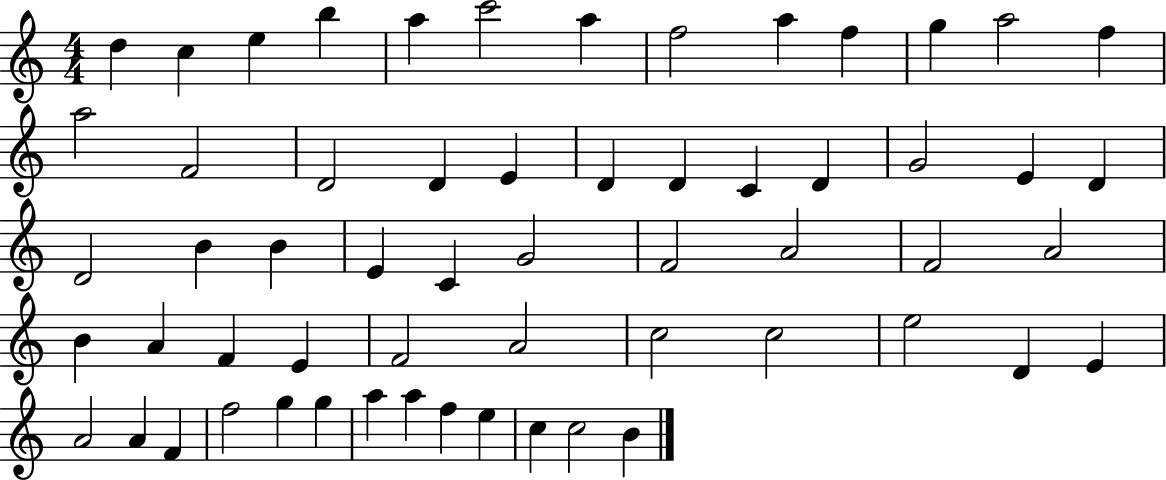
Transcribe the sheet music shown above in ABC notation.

X:1
T:
M:4/4
L:1/8
K:C
d2 c2 e2 b2 | a2 c'4 a2 | f4 a2 f2 | g2 a4 f2 |
a4 F4 | D4 D2 E2 | D2 D2 C2 D2 | G4 E2 D2 |
D4 B2 B2 | E2 C2 G4 | F4 A4 | F4 A4 |
B2 A2 F2 E2 | F4 A4 | c4 c4 | e4 D2 E2 |
A4 A2 F2 | f4 g2 g2 | a2 a2 f2 e2 | c2 c4 B2 |]